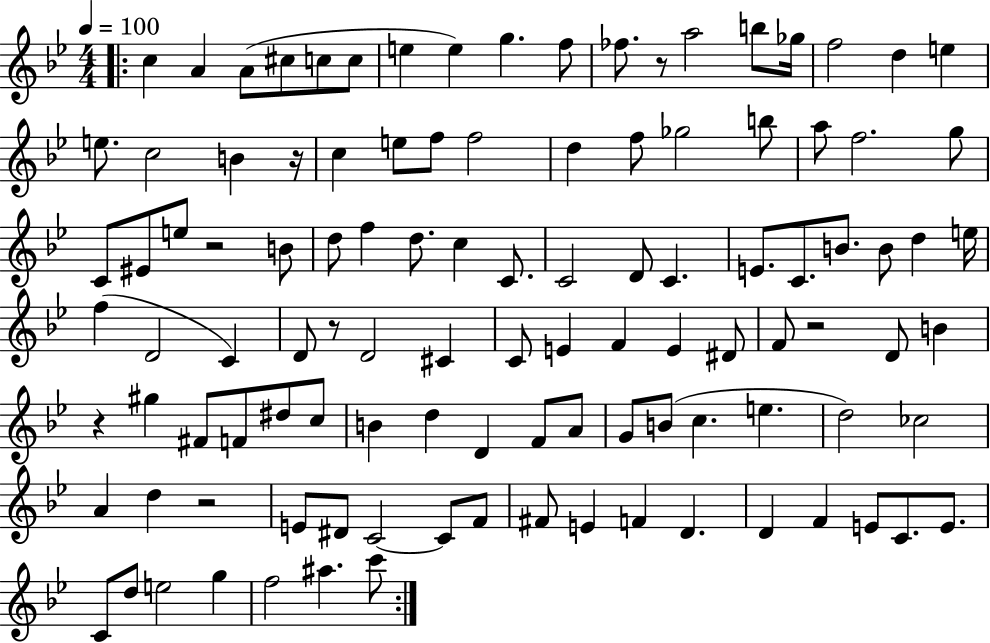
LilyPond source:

{
  \clef treble
  \numericTimeSignature
  \time 4/4
  \key bes \major
  \tempo 4 = 100
  \repeat volta 2 { \bar ".|:" c''4 a'4 a'8( cis''8 c''8 c''8 | e''4 e''4) g''4. f''8 | fes''8. r8 a''2 b''8 ges''16 | f''2 d''4 e''4 | \break e''8. c''2 b'4 r16 | c''4 e''8 f''8 f''2 | d''4 f''8 ges''2 b''8 | a''8 f''2. g''8 | \break c'8 eis'8 e''8 r2 b'8 | d''8 f''4 d''8. c''4 c'8. | c'2 d'8 c'4. | e'8. c'8. b'8. b'8 d''4 e''16 | \break f''4( d'2 c'4) | d'8 r8 d'2 cis'4 | c'8 e'4 f'4 e'4 dis'8 | f'8 r2 d'8 b'4 | \break r4 gis''4 fis'8 f'8 dis''8 c''8 | b'4 d''4 d'4 f'8 a'8 | g'8 b'8( c''4. e''4. | d''2) ces''2 | \break a'4 d''4 r2 | e'8 dis'8 c'2~ c'8 f'8 | fis'8 e'4 f'4 d'4. | d'4 f'4 e'8 c'8. e'8. | \break c'8 d''8 e''2 g''4 | f''2 ais''4. c'''8 | }
}